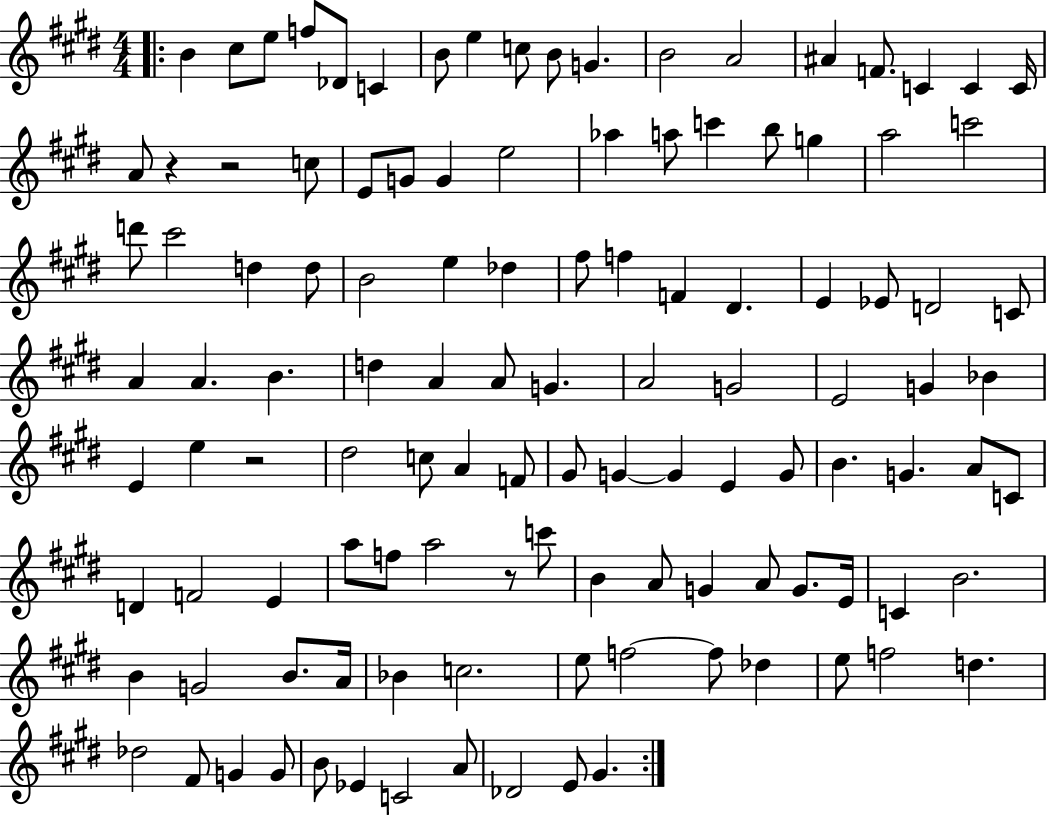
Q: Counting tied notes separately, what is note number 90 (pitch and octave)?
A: G4